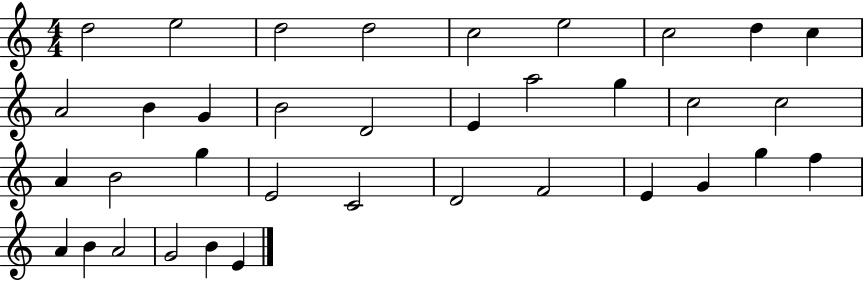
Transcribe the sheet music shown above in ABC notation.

X:1
T:
M:4/4
L:1/8
K:C
d4 e4 | d4 d4 | c4 e4 | c4 d2 c2 |
A4 B2 G2 | B4 D4 | E2 a4 g2 | c4 c4 |
A2 B4 g2 | E4 C4 | D4 F4 | E2 G2 g2 f2 |
A2 B2 A4 | G4 B2 E2 |]